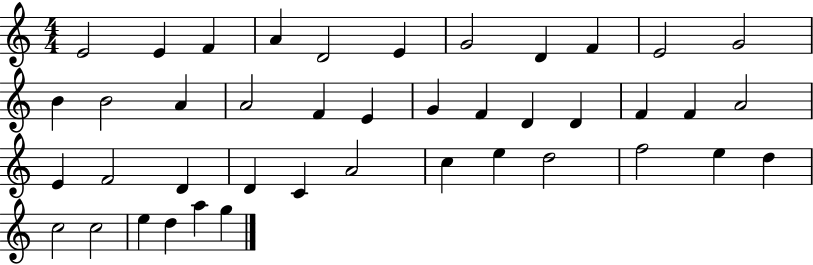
E4/h E4/q F4/q A4/q D4/h E4/q G4/h D4/q F4/q E4/h G4/h B4/q B4/h A4/q A4/h F4/q E4/q G4/q F4/q D4/q D4/q F4/q F4/q A4/h E4/q F4/h D4/q D4/q C4/q A4/h C5/q E5/q D5/h F5/h E5/q D5/q C5/h C5/h E5/q D5/q A5/q G5/q